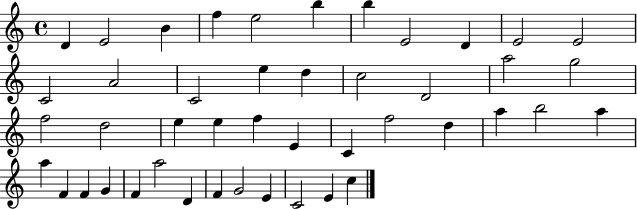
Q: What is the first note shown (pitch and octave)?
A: D4